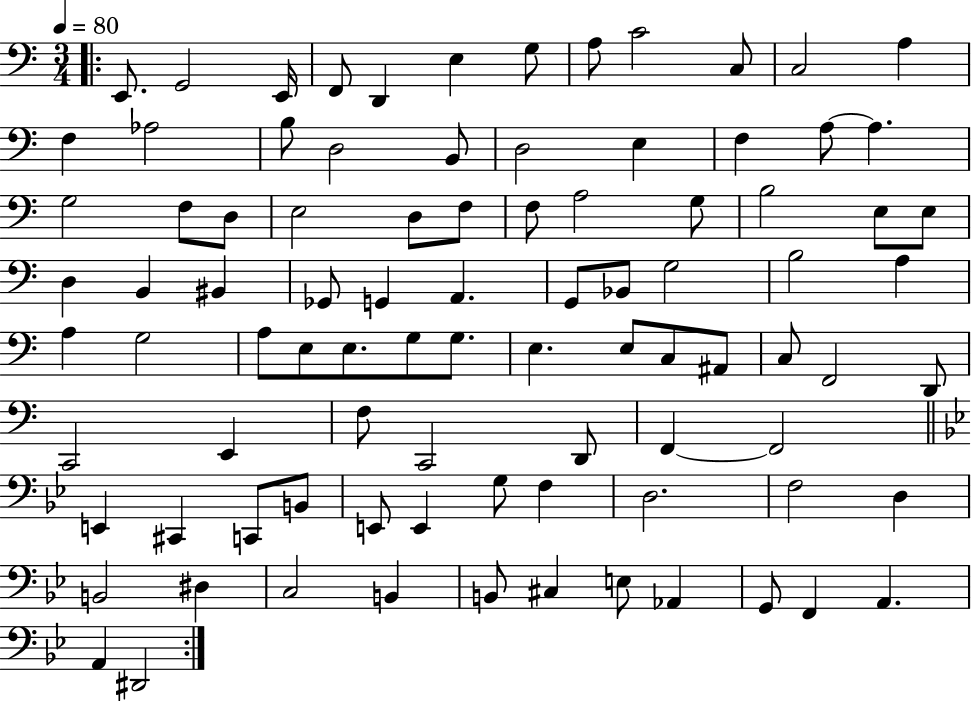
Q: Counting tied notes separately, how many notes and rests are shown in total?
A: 90